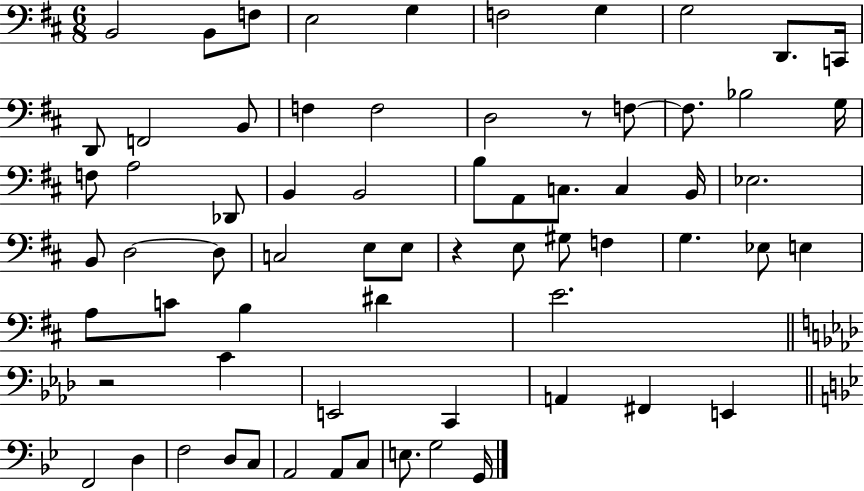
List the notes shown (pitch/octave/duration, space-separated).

B2/h B2/e F3/e E3/h G3/q F3/h G3/q G3/h D2/e. C2/s D2/e F2/h B2/e F3/q F3/h D3/h R/e F3/e F3/e. Bb3/h G3/s F3/e A3/h Db2/e B2/q B2/h B3/e A2/e C3/e. C3/q B2/s Eb3/h. B2/e D3/h D3/e C3/h E3/e E3/e R/q E3/e G#3/e F3/q G3/q. Eb3/e E3/q A3/e C4/e B3/q D#4/q E4/h. R/h C4/q E2/h C2/q A2/q F#2/q E2/q F2/h D3/q F3/h D3/e C3/e A2/h A2/e C3/e E3/e. G3/h G2/s